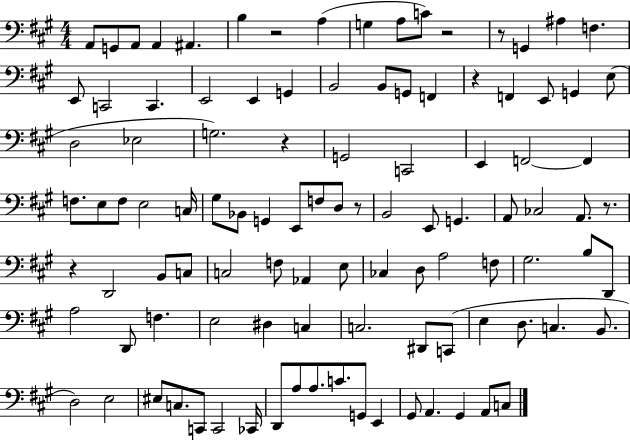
{
  \clef bass
  \numericTimeSignature
  \time 4/4
  \key a \major
  a,8 g,8 a,8 a,4 ais,4. | b4 r2 a4( | g4 a8 c'8) r2 | r8 g,4 ais4 f4. | \break e,8 c,2 c,4. | e,2 e,4 g,4 | b,2 b,8 g,8 f,4 | r4 f,4 e,8 g,4 e8( | \break d2 ees2 | g2.) r4 | g,2 c,2 | e,4 f,2~ f,4 | \break f8. e8 f8 e2 c16 | gis8 bes,8 g,4 e,8 f8 d8 r8 | b,2 e,8 g,4. | a,8 ces2 a,8. r8. | \break r4 d,2 b,8 c8 | c2 f8 aes,4 e8 | ces4 d8 a2 f8 | gis2. b8 d,8 | \break a2 d,8 f4. | e2 dis4 c4 | c2. dis,8 c,8( | e4 d8. c4. b,8. | \break d2) e2 | eis8 c8. c,8 c,2 ces,16 | d,8 a8 a8. c'8. g,8 e,4 | gis,8 a,4. gis,4 a,8 c8 | \break \bar "|."
}